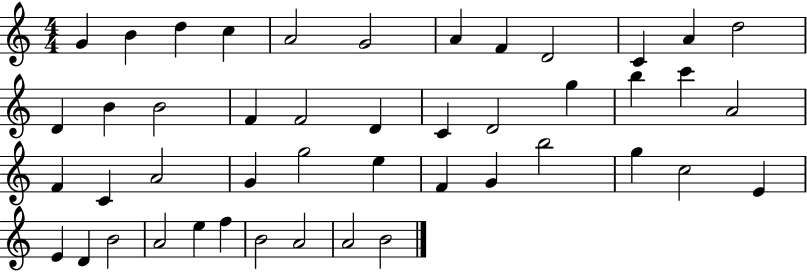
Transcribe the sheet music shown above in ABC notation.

X:1
T:
M:4/4
L:1/8
K:C
G2 B2 d2 c2 | A4 G4 | A2 F2 D4 | C2 A2 d4 |
D2 B2 B4 | F2 F4 D2 | C2 D4 g2 | b2 c'2 A4 |
F2 C2 A4 | G2 g4 e2 | F2 G2 b4 | g2 c4 E2 |
E2 D2 B4 | A4 e2 f2 | B4 A4 | A4 B4 |]